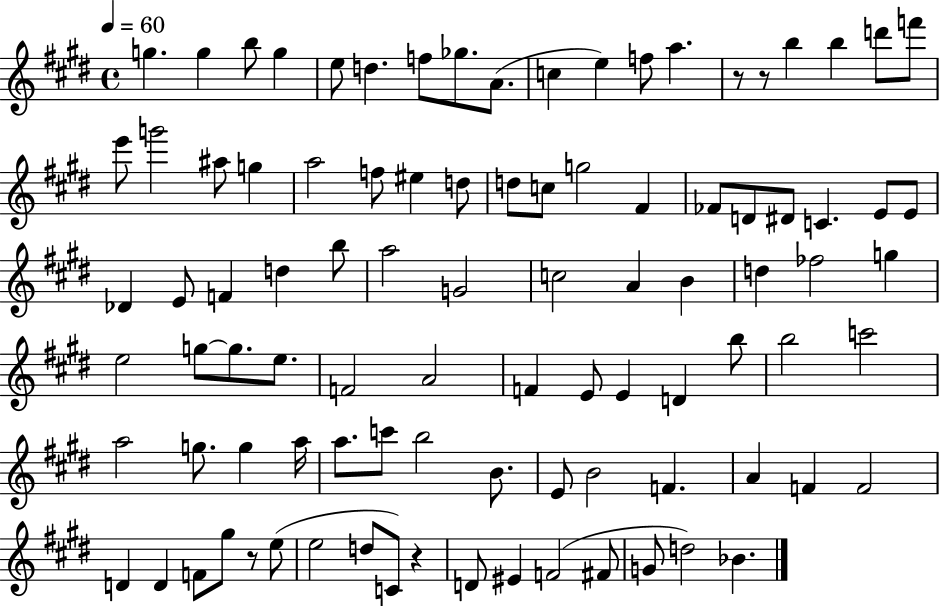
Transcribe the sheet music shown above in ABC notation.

X:1
T:
M:C
L:1/8
Q:1/4=60
K:E
=g3 =g2 b =g2 | e =d3 =f _g3/2 (A3/2 | =c2 e2) =f a3 | z z b2 b2 =d' =f' |
e' =g'4 ^a =g2 | a4 =f ^e2 =d | =d =c =g4 F2 | _F =D ^D =C3 E E |
_D2 E =F2 =d2 b | a4 =G4 | =c4 A2 B2 | =d2 _f4 =g2 |
e4 =g- =g3/2 e3/2 | =F4 A4 | =F2 E E2 =D2 b | b4 =c'4 |
a4 =g3/2 =g2 a/2 | a3/2 =c' b4 B3/2 | E B4 =F3 | A2 =F2 =F4 |
=D2 =D2 =F g z (e | e4 =d =C) z2 | =D ^E2 (=F4 ^F | =G =d4) _B3 |]